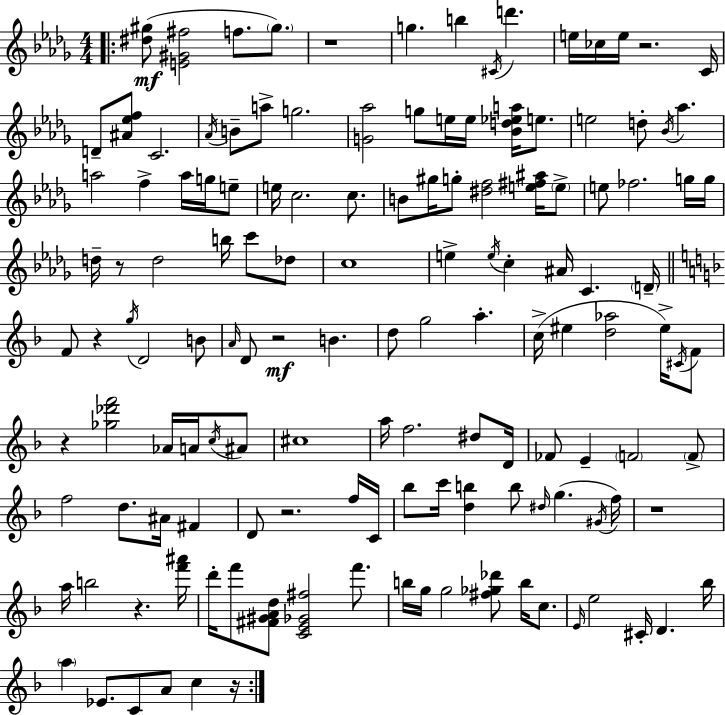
{
  \clef treble
  \numericTimeSignature
  \time 4/4
  \key bes \minor
  \repeat volta 2 { \bar ".|:" <dis'' gis''>8(\mf <e' gis' fis''>2 f''8. \parenthesize gis''8.) | r1 | g''4. b''4 \acciaccatura { cis'16 } d'''4. | e''16 ces''16 e''16 r2. c'16 | \break d'8-- <ais' ees'' f''>8 c'2. | \acciaccatura { aes'16 } b'8-- a''8-> g''2. | <g' aes''>2 g''8 e''16 e''16 <bes' d'' ees'' a''>16 e''8. | e''2 d''8-. \acciaccatura { bes'16 } aes''4. | \break a''2 f''4-> a''16 g''16 e''8-- | e''16 c''2. c''8. | b'8 gis''16 g''8-. <dis'' f''>2 <e'' fis'' ais''>16 \parenthesize e''8-> | e''8 fes''2. g''16 g''16 | \break d''16-- r8 d''2 b''16 c'''8 des''8 | c''1 | e''4-> \acciaccatura { e''16 } c''4-. ais'16 c'4. \parenthesize d'16-- | \bar "||" \break \key d \minor f'8 r4 \acciaccatura { g''16 } d'2 b'8 | \grace { a'16 } d'8 r2\mf b'4. | d''8 g''2 a''4.-. | c''16->( eis''4 <d'' aes''>2 eis''16->) \acciaccatura { cis'16 } f'8 | \break r4 <ges'' des''' f'''>2 aes'16 a'16 \acciaccatura { c''16 } ais'8 | cis''1 | a''16 f''2. dis''8 d'16 | fes'8 e'4-- \parenthesize f'2 \parenthesize f'8-> | \break f''2 d''8. ais'16 fis'4 | d'8 r2. f''16 c'16 | bes''8 c'''16 <d'' b''>4 b''8 \grace { dis''16 }( g''4. \acciaccatura { gis'16 }) f''16 | r1 | \break a''16 b''2 r4. <f''' ais'''>16 | d'''16-. f'''8 <fis' gis' a' d''>8 <c' e' ges' fis''>2 f'''8. | b''16 g''16 g''2 <fis'' ges'' des'''>8 b''16 c''8. | \grace { e'16 } e''2 cis'16-. d'4. bes''16 | \break \parenthesize a''4 ees'8. c'8 a'8 c''4 r16 | }
}